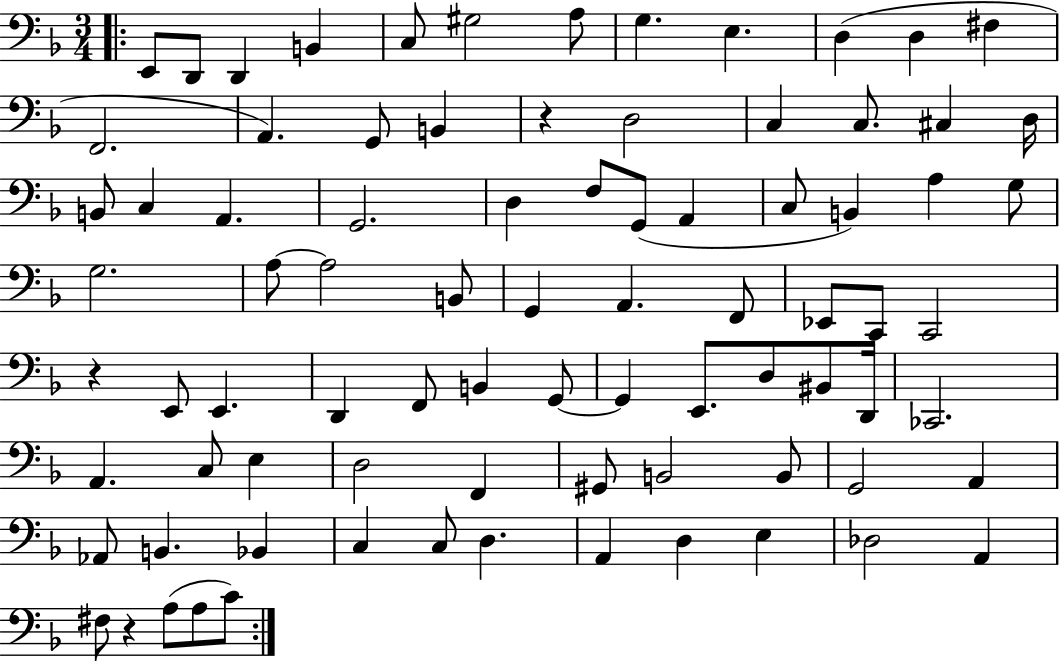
X:1
T:
M:3/4
L:1/8
K:F clef=bass
|: E,, D,, D,,2 =B,,2 | C, ^G,4 A, | G,3 E,3 | (D,2 D,2 ^F,2 |
F,,6 | A,,3) G,, =B,,2 | z2 D,4 | C,2 C,3/2 ^C,2 D,/2 |
=B,, C,2 A,,3 | G,,6 | D,2 F, (G,, A,,2 | C, =B,,2) A,2 G, |
G,6 | A,- A,4 =B,, | G,,2 A,,3 F,, | _E,, C,, C,,4 |
z2 E,, E,,3 | D,,2 F,, =B,,2 G,,- | G,,2 E,,3/2 D, ^B,, D,,/2 | _C,,6 |
A,,3 C, E,2 | D,4 F,,2 | ^G,, =B,,4 =B,, | G,,4 A,,2 |
_A,, =B,,3 _B,,2 | C,2 C, D,3 | A,,2 D,2 E,2 | _D,4 A,,2 |
^F, z2 (A, A, C) :|